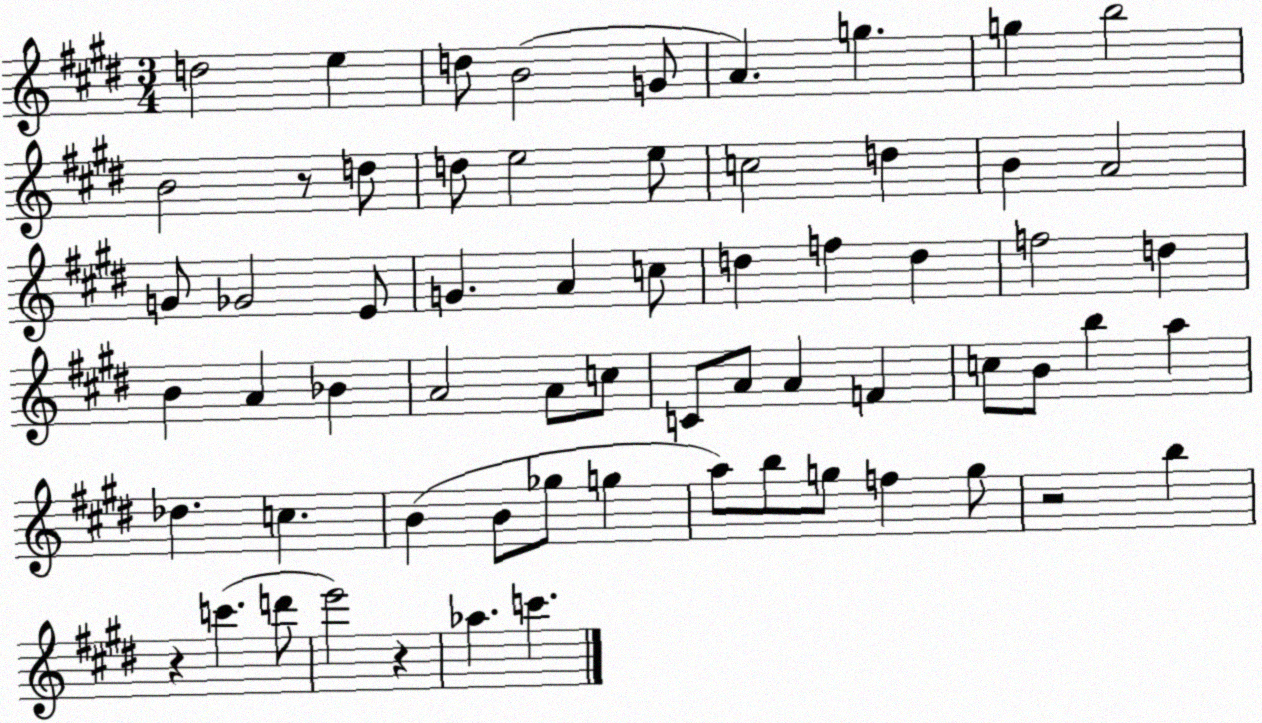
X:1
T:
M:3/4
L:1/8
K:E
=d4 e2 | =d (B4 =G | A3) =g3 | =g2 b4 |
B4 z =d | =d e4 e | =c4 =d2 | B2 A4 |
=G _G4 E | =G3 A2 =c | =d2 =f2 =d2 | =f4 =d2 |
B2 A2 _B2 | A4 A =c | =C A A2 =F2 | =c B b2 a2 |
_d3 =c3 | (B2 B _g =g2 | a) b =g =f2 =g | z4 b2 |
z2 (=c'3 =d' | e'4) z2 | _a3 =c'3 |]